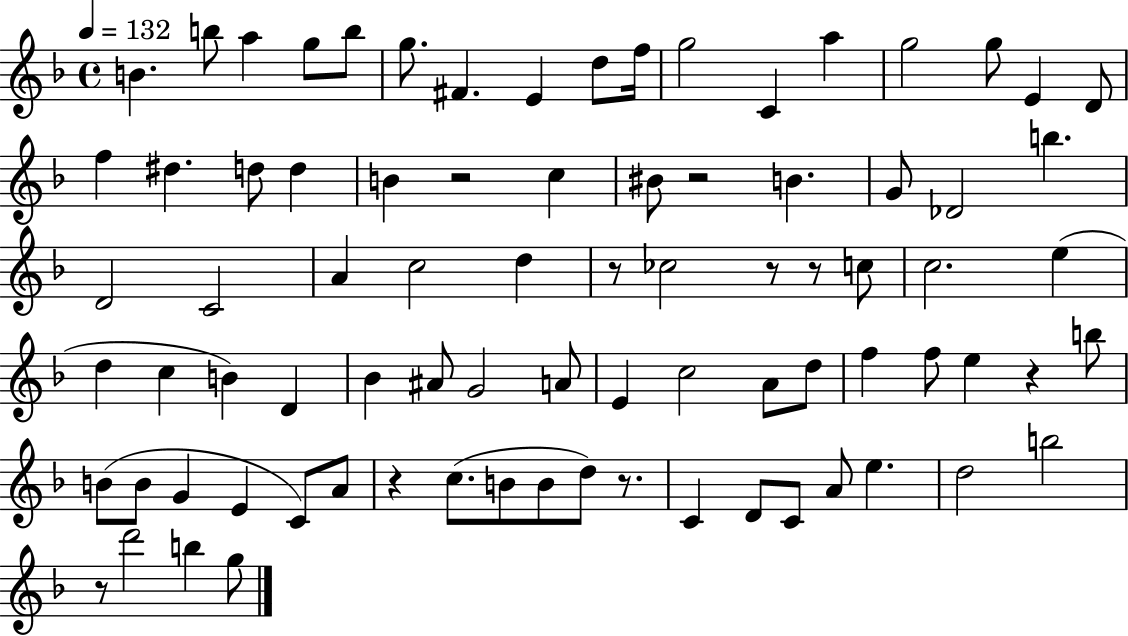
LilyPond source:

{
  \clef treble
  \time 4/4
  \defaultTimeSignature
  \key f \major
  \tempo 4 = 132
  b'4. b''8 a''4 g''8 b''8 | g''8. fis'4. e'4 d''8 f''16 | g''2 c'4 a''4 | g''2 g''8 e'4 d'8 | \break f''4 dis''4. d''8 d''4 | b'4 r2 c''4 | bis'8 r2 b'4. | g'8 des'2 b''4. | \break d'2 c'2 | a'4 c''2 d''4 | r8 ces''2 r8 r8 c''8 | c''2. e''4( | \break d''4 c''4 b'4) d'4 | bes'4 ais'8 g'2 a'8 | e'4 c''2 a'8 d''8 | f''4 f''8 e''4 r4 b''8 | \break b'8( b'8 g'4 e'4 c'8) a'8 | r4 c''8.( b'8 b'8 d''8) r8. | c'4 d'8 c'8 a'8 e''4. | d''2 b''2 | \break r8 d'''2 b''4 g''8 | \bar "|."
}